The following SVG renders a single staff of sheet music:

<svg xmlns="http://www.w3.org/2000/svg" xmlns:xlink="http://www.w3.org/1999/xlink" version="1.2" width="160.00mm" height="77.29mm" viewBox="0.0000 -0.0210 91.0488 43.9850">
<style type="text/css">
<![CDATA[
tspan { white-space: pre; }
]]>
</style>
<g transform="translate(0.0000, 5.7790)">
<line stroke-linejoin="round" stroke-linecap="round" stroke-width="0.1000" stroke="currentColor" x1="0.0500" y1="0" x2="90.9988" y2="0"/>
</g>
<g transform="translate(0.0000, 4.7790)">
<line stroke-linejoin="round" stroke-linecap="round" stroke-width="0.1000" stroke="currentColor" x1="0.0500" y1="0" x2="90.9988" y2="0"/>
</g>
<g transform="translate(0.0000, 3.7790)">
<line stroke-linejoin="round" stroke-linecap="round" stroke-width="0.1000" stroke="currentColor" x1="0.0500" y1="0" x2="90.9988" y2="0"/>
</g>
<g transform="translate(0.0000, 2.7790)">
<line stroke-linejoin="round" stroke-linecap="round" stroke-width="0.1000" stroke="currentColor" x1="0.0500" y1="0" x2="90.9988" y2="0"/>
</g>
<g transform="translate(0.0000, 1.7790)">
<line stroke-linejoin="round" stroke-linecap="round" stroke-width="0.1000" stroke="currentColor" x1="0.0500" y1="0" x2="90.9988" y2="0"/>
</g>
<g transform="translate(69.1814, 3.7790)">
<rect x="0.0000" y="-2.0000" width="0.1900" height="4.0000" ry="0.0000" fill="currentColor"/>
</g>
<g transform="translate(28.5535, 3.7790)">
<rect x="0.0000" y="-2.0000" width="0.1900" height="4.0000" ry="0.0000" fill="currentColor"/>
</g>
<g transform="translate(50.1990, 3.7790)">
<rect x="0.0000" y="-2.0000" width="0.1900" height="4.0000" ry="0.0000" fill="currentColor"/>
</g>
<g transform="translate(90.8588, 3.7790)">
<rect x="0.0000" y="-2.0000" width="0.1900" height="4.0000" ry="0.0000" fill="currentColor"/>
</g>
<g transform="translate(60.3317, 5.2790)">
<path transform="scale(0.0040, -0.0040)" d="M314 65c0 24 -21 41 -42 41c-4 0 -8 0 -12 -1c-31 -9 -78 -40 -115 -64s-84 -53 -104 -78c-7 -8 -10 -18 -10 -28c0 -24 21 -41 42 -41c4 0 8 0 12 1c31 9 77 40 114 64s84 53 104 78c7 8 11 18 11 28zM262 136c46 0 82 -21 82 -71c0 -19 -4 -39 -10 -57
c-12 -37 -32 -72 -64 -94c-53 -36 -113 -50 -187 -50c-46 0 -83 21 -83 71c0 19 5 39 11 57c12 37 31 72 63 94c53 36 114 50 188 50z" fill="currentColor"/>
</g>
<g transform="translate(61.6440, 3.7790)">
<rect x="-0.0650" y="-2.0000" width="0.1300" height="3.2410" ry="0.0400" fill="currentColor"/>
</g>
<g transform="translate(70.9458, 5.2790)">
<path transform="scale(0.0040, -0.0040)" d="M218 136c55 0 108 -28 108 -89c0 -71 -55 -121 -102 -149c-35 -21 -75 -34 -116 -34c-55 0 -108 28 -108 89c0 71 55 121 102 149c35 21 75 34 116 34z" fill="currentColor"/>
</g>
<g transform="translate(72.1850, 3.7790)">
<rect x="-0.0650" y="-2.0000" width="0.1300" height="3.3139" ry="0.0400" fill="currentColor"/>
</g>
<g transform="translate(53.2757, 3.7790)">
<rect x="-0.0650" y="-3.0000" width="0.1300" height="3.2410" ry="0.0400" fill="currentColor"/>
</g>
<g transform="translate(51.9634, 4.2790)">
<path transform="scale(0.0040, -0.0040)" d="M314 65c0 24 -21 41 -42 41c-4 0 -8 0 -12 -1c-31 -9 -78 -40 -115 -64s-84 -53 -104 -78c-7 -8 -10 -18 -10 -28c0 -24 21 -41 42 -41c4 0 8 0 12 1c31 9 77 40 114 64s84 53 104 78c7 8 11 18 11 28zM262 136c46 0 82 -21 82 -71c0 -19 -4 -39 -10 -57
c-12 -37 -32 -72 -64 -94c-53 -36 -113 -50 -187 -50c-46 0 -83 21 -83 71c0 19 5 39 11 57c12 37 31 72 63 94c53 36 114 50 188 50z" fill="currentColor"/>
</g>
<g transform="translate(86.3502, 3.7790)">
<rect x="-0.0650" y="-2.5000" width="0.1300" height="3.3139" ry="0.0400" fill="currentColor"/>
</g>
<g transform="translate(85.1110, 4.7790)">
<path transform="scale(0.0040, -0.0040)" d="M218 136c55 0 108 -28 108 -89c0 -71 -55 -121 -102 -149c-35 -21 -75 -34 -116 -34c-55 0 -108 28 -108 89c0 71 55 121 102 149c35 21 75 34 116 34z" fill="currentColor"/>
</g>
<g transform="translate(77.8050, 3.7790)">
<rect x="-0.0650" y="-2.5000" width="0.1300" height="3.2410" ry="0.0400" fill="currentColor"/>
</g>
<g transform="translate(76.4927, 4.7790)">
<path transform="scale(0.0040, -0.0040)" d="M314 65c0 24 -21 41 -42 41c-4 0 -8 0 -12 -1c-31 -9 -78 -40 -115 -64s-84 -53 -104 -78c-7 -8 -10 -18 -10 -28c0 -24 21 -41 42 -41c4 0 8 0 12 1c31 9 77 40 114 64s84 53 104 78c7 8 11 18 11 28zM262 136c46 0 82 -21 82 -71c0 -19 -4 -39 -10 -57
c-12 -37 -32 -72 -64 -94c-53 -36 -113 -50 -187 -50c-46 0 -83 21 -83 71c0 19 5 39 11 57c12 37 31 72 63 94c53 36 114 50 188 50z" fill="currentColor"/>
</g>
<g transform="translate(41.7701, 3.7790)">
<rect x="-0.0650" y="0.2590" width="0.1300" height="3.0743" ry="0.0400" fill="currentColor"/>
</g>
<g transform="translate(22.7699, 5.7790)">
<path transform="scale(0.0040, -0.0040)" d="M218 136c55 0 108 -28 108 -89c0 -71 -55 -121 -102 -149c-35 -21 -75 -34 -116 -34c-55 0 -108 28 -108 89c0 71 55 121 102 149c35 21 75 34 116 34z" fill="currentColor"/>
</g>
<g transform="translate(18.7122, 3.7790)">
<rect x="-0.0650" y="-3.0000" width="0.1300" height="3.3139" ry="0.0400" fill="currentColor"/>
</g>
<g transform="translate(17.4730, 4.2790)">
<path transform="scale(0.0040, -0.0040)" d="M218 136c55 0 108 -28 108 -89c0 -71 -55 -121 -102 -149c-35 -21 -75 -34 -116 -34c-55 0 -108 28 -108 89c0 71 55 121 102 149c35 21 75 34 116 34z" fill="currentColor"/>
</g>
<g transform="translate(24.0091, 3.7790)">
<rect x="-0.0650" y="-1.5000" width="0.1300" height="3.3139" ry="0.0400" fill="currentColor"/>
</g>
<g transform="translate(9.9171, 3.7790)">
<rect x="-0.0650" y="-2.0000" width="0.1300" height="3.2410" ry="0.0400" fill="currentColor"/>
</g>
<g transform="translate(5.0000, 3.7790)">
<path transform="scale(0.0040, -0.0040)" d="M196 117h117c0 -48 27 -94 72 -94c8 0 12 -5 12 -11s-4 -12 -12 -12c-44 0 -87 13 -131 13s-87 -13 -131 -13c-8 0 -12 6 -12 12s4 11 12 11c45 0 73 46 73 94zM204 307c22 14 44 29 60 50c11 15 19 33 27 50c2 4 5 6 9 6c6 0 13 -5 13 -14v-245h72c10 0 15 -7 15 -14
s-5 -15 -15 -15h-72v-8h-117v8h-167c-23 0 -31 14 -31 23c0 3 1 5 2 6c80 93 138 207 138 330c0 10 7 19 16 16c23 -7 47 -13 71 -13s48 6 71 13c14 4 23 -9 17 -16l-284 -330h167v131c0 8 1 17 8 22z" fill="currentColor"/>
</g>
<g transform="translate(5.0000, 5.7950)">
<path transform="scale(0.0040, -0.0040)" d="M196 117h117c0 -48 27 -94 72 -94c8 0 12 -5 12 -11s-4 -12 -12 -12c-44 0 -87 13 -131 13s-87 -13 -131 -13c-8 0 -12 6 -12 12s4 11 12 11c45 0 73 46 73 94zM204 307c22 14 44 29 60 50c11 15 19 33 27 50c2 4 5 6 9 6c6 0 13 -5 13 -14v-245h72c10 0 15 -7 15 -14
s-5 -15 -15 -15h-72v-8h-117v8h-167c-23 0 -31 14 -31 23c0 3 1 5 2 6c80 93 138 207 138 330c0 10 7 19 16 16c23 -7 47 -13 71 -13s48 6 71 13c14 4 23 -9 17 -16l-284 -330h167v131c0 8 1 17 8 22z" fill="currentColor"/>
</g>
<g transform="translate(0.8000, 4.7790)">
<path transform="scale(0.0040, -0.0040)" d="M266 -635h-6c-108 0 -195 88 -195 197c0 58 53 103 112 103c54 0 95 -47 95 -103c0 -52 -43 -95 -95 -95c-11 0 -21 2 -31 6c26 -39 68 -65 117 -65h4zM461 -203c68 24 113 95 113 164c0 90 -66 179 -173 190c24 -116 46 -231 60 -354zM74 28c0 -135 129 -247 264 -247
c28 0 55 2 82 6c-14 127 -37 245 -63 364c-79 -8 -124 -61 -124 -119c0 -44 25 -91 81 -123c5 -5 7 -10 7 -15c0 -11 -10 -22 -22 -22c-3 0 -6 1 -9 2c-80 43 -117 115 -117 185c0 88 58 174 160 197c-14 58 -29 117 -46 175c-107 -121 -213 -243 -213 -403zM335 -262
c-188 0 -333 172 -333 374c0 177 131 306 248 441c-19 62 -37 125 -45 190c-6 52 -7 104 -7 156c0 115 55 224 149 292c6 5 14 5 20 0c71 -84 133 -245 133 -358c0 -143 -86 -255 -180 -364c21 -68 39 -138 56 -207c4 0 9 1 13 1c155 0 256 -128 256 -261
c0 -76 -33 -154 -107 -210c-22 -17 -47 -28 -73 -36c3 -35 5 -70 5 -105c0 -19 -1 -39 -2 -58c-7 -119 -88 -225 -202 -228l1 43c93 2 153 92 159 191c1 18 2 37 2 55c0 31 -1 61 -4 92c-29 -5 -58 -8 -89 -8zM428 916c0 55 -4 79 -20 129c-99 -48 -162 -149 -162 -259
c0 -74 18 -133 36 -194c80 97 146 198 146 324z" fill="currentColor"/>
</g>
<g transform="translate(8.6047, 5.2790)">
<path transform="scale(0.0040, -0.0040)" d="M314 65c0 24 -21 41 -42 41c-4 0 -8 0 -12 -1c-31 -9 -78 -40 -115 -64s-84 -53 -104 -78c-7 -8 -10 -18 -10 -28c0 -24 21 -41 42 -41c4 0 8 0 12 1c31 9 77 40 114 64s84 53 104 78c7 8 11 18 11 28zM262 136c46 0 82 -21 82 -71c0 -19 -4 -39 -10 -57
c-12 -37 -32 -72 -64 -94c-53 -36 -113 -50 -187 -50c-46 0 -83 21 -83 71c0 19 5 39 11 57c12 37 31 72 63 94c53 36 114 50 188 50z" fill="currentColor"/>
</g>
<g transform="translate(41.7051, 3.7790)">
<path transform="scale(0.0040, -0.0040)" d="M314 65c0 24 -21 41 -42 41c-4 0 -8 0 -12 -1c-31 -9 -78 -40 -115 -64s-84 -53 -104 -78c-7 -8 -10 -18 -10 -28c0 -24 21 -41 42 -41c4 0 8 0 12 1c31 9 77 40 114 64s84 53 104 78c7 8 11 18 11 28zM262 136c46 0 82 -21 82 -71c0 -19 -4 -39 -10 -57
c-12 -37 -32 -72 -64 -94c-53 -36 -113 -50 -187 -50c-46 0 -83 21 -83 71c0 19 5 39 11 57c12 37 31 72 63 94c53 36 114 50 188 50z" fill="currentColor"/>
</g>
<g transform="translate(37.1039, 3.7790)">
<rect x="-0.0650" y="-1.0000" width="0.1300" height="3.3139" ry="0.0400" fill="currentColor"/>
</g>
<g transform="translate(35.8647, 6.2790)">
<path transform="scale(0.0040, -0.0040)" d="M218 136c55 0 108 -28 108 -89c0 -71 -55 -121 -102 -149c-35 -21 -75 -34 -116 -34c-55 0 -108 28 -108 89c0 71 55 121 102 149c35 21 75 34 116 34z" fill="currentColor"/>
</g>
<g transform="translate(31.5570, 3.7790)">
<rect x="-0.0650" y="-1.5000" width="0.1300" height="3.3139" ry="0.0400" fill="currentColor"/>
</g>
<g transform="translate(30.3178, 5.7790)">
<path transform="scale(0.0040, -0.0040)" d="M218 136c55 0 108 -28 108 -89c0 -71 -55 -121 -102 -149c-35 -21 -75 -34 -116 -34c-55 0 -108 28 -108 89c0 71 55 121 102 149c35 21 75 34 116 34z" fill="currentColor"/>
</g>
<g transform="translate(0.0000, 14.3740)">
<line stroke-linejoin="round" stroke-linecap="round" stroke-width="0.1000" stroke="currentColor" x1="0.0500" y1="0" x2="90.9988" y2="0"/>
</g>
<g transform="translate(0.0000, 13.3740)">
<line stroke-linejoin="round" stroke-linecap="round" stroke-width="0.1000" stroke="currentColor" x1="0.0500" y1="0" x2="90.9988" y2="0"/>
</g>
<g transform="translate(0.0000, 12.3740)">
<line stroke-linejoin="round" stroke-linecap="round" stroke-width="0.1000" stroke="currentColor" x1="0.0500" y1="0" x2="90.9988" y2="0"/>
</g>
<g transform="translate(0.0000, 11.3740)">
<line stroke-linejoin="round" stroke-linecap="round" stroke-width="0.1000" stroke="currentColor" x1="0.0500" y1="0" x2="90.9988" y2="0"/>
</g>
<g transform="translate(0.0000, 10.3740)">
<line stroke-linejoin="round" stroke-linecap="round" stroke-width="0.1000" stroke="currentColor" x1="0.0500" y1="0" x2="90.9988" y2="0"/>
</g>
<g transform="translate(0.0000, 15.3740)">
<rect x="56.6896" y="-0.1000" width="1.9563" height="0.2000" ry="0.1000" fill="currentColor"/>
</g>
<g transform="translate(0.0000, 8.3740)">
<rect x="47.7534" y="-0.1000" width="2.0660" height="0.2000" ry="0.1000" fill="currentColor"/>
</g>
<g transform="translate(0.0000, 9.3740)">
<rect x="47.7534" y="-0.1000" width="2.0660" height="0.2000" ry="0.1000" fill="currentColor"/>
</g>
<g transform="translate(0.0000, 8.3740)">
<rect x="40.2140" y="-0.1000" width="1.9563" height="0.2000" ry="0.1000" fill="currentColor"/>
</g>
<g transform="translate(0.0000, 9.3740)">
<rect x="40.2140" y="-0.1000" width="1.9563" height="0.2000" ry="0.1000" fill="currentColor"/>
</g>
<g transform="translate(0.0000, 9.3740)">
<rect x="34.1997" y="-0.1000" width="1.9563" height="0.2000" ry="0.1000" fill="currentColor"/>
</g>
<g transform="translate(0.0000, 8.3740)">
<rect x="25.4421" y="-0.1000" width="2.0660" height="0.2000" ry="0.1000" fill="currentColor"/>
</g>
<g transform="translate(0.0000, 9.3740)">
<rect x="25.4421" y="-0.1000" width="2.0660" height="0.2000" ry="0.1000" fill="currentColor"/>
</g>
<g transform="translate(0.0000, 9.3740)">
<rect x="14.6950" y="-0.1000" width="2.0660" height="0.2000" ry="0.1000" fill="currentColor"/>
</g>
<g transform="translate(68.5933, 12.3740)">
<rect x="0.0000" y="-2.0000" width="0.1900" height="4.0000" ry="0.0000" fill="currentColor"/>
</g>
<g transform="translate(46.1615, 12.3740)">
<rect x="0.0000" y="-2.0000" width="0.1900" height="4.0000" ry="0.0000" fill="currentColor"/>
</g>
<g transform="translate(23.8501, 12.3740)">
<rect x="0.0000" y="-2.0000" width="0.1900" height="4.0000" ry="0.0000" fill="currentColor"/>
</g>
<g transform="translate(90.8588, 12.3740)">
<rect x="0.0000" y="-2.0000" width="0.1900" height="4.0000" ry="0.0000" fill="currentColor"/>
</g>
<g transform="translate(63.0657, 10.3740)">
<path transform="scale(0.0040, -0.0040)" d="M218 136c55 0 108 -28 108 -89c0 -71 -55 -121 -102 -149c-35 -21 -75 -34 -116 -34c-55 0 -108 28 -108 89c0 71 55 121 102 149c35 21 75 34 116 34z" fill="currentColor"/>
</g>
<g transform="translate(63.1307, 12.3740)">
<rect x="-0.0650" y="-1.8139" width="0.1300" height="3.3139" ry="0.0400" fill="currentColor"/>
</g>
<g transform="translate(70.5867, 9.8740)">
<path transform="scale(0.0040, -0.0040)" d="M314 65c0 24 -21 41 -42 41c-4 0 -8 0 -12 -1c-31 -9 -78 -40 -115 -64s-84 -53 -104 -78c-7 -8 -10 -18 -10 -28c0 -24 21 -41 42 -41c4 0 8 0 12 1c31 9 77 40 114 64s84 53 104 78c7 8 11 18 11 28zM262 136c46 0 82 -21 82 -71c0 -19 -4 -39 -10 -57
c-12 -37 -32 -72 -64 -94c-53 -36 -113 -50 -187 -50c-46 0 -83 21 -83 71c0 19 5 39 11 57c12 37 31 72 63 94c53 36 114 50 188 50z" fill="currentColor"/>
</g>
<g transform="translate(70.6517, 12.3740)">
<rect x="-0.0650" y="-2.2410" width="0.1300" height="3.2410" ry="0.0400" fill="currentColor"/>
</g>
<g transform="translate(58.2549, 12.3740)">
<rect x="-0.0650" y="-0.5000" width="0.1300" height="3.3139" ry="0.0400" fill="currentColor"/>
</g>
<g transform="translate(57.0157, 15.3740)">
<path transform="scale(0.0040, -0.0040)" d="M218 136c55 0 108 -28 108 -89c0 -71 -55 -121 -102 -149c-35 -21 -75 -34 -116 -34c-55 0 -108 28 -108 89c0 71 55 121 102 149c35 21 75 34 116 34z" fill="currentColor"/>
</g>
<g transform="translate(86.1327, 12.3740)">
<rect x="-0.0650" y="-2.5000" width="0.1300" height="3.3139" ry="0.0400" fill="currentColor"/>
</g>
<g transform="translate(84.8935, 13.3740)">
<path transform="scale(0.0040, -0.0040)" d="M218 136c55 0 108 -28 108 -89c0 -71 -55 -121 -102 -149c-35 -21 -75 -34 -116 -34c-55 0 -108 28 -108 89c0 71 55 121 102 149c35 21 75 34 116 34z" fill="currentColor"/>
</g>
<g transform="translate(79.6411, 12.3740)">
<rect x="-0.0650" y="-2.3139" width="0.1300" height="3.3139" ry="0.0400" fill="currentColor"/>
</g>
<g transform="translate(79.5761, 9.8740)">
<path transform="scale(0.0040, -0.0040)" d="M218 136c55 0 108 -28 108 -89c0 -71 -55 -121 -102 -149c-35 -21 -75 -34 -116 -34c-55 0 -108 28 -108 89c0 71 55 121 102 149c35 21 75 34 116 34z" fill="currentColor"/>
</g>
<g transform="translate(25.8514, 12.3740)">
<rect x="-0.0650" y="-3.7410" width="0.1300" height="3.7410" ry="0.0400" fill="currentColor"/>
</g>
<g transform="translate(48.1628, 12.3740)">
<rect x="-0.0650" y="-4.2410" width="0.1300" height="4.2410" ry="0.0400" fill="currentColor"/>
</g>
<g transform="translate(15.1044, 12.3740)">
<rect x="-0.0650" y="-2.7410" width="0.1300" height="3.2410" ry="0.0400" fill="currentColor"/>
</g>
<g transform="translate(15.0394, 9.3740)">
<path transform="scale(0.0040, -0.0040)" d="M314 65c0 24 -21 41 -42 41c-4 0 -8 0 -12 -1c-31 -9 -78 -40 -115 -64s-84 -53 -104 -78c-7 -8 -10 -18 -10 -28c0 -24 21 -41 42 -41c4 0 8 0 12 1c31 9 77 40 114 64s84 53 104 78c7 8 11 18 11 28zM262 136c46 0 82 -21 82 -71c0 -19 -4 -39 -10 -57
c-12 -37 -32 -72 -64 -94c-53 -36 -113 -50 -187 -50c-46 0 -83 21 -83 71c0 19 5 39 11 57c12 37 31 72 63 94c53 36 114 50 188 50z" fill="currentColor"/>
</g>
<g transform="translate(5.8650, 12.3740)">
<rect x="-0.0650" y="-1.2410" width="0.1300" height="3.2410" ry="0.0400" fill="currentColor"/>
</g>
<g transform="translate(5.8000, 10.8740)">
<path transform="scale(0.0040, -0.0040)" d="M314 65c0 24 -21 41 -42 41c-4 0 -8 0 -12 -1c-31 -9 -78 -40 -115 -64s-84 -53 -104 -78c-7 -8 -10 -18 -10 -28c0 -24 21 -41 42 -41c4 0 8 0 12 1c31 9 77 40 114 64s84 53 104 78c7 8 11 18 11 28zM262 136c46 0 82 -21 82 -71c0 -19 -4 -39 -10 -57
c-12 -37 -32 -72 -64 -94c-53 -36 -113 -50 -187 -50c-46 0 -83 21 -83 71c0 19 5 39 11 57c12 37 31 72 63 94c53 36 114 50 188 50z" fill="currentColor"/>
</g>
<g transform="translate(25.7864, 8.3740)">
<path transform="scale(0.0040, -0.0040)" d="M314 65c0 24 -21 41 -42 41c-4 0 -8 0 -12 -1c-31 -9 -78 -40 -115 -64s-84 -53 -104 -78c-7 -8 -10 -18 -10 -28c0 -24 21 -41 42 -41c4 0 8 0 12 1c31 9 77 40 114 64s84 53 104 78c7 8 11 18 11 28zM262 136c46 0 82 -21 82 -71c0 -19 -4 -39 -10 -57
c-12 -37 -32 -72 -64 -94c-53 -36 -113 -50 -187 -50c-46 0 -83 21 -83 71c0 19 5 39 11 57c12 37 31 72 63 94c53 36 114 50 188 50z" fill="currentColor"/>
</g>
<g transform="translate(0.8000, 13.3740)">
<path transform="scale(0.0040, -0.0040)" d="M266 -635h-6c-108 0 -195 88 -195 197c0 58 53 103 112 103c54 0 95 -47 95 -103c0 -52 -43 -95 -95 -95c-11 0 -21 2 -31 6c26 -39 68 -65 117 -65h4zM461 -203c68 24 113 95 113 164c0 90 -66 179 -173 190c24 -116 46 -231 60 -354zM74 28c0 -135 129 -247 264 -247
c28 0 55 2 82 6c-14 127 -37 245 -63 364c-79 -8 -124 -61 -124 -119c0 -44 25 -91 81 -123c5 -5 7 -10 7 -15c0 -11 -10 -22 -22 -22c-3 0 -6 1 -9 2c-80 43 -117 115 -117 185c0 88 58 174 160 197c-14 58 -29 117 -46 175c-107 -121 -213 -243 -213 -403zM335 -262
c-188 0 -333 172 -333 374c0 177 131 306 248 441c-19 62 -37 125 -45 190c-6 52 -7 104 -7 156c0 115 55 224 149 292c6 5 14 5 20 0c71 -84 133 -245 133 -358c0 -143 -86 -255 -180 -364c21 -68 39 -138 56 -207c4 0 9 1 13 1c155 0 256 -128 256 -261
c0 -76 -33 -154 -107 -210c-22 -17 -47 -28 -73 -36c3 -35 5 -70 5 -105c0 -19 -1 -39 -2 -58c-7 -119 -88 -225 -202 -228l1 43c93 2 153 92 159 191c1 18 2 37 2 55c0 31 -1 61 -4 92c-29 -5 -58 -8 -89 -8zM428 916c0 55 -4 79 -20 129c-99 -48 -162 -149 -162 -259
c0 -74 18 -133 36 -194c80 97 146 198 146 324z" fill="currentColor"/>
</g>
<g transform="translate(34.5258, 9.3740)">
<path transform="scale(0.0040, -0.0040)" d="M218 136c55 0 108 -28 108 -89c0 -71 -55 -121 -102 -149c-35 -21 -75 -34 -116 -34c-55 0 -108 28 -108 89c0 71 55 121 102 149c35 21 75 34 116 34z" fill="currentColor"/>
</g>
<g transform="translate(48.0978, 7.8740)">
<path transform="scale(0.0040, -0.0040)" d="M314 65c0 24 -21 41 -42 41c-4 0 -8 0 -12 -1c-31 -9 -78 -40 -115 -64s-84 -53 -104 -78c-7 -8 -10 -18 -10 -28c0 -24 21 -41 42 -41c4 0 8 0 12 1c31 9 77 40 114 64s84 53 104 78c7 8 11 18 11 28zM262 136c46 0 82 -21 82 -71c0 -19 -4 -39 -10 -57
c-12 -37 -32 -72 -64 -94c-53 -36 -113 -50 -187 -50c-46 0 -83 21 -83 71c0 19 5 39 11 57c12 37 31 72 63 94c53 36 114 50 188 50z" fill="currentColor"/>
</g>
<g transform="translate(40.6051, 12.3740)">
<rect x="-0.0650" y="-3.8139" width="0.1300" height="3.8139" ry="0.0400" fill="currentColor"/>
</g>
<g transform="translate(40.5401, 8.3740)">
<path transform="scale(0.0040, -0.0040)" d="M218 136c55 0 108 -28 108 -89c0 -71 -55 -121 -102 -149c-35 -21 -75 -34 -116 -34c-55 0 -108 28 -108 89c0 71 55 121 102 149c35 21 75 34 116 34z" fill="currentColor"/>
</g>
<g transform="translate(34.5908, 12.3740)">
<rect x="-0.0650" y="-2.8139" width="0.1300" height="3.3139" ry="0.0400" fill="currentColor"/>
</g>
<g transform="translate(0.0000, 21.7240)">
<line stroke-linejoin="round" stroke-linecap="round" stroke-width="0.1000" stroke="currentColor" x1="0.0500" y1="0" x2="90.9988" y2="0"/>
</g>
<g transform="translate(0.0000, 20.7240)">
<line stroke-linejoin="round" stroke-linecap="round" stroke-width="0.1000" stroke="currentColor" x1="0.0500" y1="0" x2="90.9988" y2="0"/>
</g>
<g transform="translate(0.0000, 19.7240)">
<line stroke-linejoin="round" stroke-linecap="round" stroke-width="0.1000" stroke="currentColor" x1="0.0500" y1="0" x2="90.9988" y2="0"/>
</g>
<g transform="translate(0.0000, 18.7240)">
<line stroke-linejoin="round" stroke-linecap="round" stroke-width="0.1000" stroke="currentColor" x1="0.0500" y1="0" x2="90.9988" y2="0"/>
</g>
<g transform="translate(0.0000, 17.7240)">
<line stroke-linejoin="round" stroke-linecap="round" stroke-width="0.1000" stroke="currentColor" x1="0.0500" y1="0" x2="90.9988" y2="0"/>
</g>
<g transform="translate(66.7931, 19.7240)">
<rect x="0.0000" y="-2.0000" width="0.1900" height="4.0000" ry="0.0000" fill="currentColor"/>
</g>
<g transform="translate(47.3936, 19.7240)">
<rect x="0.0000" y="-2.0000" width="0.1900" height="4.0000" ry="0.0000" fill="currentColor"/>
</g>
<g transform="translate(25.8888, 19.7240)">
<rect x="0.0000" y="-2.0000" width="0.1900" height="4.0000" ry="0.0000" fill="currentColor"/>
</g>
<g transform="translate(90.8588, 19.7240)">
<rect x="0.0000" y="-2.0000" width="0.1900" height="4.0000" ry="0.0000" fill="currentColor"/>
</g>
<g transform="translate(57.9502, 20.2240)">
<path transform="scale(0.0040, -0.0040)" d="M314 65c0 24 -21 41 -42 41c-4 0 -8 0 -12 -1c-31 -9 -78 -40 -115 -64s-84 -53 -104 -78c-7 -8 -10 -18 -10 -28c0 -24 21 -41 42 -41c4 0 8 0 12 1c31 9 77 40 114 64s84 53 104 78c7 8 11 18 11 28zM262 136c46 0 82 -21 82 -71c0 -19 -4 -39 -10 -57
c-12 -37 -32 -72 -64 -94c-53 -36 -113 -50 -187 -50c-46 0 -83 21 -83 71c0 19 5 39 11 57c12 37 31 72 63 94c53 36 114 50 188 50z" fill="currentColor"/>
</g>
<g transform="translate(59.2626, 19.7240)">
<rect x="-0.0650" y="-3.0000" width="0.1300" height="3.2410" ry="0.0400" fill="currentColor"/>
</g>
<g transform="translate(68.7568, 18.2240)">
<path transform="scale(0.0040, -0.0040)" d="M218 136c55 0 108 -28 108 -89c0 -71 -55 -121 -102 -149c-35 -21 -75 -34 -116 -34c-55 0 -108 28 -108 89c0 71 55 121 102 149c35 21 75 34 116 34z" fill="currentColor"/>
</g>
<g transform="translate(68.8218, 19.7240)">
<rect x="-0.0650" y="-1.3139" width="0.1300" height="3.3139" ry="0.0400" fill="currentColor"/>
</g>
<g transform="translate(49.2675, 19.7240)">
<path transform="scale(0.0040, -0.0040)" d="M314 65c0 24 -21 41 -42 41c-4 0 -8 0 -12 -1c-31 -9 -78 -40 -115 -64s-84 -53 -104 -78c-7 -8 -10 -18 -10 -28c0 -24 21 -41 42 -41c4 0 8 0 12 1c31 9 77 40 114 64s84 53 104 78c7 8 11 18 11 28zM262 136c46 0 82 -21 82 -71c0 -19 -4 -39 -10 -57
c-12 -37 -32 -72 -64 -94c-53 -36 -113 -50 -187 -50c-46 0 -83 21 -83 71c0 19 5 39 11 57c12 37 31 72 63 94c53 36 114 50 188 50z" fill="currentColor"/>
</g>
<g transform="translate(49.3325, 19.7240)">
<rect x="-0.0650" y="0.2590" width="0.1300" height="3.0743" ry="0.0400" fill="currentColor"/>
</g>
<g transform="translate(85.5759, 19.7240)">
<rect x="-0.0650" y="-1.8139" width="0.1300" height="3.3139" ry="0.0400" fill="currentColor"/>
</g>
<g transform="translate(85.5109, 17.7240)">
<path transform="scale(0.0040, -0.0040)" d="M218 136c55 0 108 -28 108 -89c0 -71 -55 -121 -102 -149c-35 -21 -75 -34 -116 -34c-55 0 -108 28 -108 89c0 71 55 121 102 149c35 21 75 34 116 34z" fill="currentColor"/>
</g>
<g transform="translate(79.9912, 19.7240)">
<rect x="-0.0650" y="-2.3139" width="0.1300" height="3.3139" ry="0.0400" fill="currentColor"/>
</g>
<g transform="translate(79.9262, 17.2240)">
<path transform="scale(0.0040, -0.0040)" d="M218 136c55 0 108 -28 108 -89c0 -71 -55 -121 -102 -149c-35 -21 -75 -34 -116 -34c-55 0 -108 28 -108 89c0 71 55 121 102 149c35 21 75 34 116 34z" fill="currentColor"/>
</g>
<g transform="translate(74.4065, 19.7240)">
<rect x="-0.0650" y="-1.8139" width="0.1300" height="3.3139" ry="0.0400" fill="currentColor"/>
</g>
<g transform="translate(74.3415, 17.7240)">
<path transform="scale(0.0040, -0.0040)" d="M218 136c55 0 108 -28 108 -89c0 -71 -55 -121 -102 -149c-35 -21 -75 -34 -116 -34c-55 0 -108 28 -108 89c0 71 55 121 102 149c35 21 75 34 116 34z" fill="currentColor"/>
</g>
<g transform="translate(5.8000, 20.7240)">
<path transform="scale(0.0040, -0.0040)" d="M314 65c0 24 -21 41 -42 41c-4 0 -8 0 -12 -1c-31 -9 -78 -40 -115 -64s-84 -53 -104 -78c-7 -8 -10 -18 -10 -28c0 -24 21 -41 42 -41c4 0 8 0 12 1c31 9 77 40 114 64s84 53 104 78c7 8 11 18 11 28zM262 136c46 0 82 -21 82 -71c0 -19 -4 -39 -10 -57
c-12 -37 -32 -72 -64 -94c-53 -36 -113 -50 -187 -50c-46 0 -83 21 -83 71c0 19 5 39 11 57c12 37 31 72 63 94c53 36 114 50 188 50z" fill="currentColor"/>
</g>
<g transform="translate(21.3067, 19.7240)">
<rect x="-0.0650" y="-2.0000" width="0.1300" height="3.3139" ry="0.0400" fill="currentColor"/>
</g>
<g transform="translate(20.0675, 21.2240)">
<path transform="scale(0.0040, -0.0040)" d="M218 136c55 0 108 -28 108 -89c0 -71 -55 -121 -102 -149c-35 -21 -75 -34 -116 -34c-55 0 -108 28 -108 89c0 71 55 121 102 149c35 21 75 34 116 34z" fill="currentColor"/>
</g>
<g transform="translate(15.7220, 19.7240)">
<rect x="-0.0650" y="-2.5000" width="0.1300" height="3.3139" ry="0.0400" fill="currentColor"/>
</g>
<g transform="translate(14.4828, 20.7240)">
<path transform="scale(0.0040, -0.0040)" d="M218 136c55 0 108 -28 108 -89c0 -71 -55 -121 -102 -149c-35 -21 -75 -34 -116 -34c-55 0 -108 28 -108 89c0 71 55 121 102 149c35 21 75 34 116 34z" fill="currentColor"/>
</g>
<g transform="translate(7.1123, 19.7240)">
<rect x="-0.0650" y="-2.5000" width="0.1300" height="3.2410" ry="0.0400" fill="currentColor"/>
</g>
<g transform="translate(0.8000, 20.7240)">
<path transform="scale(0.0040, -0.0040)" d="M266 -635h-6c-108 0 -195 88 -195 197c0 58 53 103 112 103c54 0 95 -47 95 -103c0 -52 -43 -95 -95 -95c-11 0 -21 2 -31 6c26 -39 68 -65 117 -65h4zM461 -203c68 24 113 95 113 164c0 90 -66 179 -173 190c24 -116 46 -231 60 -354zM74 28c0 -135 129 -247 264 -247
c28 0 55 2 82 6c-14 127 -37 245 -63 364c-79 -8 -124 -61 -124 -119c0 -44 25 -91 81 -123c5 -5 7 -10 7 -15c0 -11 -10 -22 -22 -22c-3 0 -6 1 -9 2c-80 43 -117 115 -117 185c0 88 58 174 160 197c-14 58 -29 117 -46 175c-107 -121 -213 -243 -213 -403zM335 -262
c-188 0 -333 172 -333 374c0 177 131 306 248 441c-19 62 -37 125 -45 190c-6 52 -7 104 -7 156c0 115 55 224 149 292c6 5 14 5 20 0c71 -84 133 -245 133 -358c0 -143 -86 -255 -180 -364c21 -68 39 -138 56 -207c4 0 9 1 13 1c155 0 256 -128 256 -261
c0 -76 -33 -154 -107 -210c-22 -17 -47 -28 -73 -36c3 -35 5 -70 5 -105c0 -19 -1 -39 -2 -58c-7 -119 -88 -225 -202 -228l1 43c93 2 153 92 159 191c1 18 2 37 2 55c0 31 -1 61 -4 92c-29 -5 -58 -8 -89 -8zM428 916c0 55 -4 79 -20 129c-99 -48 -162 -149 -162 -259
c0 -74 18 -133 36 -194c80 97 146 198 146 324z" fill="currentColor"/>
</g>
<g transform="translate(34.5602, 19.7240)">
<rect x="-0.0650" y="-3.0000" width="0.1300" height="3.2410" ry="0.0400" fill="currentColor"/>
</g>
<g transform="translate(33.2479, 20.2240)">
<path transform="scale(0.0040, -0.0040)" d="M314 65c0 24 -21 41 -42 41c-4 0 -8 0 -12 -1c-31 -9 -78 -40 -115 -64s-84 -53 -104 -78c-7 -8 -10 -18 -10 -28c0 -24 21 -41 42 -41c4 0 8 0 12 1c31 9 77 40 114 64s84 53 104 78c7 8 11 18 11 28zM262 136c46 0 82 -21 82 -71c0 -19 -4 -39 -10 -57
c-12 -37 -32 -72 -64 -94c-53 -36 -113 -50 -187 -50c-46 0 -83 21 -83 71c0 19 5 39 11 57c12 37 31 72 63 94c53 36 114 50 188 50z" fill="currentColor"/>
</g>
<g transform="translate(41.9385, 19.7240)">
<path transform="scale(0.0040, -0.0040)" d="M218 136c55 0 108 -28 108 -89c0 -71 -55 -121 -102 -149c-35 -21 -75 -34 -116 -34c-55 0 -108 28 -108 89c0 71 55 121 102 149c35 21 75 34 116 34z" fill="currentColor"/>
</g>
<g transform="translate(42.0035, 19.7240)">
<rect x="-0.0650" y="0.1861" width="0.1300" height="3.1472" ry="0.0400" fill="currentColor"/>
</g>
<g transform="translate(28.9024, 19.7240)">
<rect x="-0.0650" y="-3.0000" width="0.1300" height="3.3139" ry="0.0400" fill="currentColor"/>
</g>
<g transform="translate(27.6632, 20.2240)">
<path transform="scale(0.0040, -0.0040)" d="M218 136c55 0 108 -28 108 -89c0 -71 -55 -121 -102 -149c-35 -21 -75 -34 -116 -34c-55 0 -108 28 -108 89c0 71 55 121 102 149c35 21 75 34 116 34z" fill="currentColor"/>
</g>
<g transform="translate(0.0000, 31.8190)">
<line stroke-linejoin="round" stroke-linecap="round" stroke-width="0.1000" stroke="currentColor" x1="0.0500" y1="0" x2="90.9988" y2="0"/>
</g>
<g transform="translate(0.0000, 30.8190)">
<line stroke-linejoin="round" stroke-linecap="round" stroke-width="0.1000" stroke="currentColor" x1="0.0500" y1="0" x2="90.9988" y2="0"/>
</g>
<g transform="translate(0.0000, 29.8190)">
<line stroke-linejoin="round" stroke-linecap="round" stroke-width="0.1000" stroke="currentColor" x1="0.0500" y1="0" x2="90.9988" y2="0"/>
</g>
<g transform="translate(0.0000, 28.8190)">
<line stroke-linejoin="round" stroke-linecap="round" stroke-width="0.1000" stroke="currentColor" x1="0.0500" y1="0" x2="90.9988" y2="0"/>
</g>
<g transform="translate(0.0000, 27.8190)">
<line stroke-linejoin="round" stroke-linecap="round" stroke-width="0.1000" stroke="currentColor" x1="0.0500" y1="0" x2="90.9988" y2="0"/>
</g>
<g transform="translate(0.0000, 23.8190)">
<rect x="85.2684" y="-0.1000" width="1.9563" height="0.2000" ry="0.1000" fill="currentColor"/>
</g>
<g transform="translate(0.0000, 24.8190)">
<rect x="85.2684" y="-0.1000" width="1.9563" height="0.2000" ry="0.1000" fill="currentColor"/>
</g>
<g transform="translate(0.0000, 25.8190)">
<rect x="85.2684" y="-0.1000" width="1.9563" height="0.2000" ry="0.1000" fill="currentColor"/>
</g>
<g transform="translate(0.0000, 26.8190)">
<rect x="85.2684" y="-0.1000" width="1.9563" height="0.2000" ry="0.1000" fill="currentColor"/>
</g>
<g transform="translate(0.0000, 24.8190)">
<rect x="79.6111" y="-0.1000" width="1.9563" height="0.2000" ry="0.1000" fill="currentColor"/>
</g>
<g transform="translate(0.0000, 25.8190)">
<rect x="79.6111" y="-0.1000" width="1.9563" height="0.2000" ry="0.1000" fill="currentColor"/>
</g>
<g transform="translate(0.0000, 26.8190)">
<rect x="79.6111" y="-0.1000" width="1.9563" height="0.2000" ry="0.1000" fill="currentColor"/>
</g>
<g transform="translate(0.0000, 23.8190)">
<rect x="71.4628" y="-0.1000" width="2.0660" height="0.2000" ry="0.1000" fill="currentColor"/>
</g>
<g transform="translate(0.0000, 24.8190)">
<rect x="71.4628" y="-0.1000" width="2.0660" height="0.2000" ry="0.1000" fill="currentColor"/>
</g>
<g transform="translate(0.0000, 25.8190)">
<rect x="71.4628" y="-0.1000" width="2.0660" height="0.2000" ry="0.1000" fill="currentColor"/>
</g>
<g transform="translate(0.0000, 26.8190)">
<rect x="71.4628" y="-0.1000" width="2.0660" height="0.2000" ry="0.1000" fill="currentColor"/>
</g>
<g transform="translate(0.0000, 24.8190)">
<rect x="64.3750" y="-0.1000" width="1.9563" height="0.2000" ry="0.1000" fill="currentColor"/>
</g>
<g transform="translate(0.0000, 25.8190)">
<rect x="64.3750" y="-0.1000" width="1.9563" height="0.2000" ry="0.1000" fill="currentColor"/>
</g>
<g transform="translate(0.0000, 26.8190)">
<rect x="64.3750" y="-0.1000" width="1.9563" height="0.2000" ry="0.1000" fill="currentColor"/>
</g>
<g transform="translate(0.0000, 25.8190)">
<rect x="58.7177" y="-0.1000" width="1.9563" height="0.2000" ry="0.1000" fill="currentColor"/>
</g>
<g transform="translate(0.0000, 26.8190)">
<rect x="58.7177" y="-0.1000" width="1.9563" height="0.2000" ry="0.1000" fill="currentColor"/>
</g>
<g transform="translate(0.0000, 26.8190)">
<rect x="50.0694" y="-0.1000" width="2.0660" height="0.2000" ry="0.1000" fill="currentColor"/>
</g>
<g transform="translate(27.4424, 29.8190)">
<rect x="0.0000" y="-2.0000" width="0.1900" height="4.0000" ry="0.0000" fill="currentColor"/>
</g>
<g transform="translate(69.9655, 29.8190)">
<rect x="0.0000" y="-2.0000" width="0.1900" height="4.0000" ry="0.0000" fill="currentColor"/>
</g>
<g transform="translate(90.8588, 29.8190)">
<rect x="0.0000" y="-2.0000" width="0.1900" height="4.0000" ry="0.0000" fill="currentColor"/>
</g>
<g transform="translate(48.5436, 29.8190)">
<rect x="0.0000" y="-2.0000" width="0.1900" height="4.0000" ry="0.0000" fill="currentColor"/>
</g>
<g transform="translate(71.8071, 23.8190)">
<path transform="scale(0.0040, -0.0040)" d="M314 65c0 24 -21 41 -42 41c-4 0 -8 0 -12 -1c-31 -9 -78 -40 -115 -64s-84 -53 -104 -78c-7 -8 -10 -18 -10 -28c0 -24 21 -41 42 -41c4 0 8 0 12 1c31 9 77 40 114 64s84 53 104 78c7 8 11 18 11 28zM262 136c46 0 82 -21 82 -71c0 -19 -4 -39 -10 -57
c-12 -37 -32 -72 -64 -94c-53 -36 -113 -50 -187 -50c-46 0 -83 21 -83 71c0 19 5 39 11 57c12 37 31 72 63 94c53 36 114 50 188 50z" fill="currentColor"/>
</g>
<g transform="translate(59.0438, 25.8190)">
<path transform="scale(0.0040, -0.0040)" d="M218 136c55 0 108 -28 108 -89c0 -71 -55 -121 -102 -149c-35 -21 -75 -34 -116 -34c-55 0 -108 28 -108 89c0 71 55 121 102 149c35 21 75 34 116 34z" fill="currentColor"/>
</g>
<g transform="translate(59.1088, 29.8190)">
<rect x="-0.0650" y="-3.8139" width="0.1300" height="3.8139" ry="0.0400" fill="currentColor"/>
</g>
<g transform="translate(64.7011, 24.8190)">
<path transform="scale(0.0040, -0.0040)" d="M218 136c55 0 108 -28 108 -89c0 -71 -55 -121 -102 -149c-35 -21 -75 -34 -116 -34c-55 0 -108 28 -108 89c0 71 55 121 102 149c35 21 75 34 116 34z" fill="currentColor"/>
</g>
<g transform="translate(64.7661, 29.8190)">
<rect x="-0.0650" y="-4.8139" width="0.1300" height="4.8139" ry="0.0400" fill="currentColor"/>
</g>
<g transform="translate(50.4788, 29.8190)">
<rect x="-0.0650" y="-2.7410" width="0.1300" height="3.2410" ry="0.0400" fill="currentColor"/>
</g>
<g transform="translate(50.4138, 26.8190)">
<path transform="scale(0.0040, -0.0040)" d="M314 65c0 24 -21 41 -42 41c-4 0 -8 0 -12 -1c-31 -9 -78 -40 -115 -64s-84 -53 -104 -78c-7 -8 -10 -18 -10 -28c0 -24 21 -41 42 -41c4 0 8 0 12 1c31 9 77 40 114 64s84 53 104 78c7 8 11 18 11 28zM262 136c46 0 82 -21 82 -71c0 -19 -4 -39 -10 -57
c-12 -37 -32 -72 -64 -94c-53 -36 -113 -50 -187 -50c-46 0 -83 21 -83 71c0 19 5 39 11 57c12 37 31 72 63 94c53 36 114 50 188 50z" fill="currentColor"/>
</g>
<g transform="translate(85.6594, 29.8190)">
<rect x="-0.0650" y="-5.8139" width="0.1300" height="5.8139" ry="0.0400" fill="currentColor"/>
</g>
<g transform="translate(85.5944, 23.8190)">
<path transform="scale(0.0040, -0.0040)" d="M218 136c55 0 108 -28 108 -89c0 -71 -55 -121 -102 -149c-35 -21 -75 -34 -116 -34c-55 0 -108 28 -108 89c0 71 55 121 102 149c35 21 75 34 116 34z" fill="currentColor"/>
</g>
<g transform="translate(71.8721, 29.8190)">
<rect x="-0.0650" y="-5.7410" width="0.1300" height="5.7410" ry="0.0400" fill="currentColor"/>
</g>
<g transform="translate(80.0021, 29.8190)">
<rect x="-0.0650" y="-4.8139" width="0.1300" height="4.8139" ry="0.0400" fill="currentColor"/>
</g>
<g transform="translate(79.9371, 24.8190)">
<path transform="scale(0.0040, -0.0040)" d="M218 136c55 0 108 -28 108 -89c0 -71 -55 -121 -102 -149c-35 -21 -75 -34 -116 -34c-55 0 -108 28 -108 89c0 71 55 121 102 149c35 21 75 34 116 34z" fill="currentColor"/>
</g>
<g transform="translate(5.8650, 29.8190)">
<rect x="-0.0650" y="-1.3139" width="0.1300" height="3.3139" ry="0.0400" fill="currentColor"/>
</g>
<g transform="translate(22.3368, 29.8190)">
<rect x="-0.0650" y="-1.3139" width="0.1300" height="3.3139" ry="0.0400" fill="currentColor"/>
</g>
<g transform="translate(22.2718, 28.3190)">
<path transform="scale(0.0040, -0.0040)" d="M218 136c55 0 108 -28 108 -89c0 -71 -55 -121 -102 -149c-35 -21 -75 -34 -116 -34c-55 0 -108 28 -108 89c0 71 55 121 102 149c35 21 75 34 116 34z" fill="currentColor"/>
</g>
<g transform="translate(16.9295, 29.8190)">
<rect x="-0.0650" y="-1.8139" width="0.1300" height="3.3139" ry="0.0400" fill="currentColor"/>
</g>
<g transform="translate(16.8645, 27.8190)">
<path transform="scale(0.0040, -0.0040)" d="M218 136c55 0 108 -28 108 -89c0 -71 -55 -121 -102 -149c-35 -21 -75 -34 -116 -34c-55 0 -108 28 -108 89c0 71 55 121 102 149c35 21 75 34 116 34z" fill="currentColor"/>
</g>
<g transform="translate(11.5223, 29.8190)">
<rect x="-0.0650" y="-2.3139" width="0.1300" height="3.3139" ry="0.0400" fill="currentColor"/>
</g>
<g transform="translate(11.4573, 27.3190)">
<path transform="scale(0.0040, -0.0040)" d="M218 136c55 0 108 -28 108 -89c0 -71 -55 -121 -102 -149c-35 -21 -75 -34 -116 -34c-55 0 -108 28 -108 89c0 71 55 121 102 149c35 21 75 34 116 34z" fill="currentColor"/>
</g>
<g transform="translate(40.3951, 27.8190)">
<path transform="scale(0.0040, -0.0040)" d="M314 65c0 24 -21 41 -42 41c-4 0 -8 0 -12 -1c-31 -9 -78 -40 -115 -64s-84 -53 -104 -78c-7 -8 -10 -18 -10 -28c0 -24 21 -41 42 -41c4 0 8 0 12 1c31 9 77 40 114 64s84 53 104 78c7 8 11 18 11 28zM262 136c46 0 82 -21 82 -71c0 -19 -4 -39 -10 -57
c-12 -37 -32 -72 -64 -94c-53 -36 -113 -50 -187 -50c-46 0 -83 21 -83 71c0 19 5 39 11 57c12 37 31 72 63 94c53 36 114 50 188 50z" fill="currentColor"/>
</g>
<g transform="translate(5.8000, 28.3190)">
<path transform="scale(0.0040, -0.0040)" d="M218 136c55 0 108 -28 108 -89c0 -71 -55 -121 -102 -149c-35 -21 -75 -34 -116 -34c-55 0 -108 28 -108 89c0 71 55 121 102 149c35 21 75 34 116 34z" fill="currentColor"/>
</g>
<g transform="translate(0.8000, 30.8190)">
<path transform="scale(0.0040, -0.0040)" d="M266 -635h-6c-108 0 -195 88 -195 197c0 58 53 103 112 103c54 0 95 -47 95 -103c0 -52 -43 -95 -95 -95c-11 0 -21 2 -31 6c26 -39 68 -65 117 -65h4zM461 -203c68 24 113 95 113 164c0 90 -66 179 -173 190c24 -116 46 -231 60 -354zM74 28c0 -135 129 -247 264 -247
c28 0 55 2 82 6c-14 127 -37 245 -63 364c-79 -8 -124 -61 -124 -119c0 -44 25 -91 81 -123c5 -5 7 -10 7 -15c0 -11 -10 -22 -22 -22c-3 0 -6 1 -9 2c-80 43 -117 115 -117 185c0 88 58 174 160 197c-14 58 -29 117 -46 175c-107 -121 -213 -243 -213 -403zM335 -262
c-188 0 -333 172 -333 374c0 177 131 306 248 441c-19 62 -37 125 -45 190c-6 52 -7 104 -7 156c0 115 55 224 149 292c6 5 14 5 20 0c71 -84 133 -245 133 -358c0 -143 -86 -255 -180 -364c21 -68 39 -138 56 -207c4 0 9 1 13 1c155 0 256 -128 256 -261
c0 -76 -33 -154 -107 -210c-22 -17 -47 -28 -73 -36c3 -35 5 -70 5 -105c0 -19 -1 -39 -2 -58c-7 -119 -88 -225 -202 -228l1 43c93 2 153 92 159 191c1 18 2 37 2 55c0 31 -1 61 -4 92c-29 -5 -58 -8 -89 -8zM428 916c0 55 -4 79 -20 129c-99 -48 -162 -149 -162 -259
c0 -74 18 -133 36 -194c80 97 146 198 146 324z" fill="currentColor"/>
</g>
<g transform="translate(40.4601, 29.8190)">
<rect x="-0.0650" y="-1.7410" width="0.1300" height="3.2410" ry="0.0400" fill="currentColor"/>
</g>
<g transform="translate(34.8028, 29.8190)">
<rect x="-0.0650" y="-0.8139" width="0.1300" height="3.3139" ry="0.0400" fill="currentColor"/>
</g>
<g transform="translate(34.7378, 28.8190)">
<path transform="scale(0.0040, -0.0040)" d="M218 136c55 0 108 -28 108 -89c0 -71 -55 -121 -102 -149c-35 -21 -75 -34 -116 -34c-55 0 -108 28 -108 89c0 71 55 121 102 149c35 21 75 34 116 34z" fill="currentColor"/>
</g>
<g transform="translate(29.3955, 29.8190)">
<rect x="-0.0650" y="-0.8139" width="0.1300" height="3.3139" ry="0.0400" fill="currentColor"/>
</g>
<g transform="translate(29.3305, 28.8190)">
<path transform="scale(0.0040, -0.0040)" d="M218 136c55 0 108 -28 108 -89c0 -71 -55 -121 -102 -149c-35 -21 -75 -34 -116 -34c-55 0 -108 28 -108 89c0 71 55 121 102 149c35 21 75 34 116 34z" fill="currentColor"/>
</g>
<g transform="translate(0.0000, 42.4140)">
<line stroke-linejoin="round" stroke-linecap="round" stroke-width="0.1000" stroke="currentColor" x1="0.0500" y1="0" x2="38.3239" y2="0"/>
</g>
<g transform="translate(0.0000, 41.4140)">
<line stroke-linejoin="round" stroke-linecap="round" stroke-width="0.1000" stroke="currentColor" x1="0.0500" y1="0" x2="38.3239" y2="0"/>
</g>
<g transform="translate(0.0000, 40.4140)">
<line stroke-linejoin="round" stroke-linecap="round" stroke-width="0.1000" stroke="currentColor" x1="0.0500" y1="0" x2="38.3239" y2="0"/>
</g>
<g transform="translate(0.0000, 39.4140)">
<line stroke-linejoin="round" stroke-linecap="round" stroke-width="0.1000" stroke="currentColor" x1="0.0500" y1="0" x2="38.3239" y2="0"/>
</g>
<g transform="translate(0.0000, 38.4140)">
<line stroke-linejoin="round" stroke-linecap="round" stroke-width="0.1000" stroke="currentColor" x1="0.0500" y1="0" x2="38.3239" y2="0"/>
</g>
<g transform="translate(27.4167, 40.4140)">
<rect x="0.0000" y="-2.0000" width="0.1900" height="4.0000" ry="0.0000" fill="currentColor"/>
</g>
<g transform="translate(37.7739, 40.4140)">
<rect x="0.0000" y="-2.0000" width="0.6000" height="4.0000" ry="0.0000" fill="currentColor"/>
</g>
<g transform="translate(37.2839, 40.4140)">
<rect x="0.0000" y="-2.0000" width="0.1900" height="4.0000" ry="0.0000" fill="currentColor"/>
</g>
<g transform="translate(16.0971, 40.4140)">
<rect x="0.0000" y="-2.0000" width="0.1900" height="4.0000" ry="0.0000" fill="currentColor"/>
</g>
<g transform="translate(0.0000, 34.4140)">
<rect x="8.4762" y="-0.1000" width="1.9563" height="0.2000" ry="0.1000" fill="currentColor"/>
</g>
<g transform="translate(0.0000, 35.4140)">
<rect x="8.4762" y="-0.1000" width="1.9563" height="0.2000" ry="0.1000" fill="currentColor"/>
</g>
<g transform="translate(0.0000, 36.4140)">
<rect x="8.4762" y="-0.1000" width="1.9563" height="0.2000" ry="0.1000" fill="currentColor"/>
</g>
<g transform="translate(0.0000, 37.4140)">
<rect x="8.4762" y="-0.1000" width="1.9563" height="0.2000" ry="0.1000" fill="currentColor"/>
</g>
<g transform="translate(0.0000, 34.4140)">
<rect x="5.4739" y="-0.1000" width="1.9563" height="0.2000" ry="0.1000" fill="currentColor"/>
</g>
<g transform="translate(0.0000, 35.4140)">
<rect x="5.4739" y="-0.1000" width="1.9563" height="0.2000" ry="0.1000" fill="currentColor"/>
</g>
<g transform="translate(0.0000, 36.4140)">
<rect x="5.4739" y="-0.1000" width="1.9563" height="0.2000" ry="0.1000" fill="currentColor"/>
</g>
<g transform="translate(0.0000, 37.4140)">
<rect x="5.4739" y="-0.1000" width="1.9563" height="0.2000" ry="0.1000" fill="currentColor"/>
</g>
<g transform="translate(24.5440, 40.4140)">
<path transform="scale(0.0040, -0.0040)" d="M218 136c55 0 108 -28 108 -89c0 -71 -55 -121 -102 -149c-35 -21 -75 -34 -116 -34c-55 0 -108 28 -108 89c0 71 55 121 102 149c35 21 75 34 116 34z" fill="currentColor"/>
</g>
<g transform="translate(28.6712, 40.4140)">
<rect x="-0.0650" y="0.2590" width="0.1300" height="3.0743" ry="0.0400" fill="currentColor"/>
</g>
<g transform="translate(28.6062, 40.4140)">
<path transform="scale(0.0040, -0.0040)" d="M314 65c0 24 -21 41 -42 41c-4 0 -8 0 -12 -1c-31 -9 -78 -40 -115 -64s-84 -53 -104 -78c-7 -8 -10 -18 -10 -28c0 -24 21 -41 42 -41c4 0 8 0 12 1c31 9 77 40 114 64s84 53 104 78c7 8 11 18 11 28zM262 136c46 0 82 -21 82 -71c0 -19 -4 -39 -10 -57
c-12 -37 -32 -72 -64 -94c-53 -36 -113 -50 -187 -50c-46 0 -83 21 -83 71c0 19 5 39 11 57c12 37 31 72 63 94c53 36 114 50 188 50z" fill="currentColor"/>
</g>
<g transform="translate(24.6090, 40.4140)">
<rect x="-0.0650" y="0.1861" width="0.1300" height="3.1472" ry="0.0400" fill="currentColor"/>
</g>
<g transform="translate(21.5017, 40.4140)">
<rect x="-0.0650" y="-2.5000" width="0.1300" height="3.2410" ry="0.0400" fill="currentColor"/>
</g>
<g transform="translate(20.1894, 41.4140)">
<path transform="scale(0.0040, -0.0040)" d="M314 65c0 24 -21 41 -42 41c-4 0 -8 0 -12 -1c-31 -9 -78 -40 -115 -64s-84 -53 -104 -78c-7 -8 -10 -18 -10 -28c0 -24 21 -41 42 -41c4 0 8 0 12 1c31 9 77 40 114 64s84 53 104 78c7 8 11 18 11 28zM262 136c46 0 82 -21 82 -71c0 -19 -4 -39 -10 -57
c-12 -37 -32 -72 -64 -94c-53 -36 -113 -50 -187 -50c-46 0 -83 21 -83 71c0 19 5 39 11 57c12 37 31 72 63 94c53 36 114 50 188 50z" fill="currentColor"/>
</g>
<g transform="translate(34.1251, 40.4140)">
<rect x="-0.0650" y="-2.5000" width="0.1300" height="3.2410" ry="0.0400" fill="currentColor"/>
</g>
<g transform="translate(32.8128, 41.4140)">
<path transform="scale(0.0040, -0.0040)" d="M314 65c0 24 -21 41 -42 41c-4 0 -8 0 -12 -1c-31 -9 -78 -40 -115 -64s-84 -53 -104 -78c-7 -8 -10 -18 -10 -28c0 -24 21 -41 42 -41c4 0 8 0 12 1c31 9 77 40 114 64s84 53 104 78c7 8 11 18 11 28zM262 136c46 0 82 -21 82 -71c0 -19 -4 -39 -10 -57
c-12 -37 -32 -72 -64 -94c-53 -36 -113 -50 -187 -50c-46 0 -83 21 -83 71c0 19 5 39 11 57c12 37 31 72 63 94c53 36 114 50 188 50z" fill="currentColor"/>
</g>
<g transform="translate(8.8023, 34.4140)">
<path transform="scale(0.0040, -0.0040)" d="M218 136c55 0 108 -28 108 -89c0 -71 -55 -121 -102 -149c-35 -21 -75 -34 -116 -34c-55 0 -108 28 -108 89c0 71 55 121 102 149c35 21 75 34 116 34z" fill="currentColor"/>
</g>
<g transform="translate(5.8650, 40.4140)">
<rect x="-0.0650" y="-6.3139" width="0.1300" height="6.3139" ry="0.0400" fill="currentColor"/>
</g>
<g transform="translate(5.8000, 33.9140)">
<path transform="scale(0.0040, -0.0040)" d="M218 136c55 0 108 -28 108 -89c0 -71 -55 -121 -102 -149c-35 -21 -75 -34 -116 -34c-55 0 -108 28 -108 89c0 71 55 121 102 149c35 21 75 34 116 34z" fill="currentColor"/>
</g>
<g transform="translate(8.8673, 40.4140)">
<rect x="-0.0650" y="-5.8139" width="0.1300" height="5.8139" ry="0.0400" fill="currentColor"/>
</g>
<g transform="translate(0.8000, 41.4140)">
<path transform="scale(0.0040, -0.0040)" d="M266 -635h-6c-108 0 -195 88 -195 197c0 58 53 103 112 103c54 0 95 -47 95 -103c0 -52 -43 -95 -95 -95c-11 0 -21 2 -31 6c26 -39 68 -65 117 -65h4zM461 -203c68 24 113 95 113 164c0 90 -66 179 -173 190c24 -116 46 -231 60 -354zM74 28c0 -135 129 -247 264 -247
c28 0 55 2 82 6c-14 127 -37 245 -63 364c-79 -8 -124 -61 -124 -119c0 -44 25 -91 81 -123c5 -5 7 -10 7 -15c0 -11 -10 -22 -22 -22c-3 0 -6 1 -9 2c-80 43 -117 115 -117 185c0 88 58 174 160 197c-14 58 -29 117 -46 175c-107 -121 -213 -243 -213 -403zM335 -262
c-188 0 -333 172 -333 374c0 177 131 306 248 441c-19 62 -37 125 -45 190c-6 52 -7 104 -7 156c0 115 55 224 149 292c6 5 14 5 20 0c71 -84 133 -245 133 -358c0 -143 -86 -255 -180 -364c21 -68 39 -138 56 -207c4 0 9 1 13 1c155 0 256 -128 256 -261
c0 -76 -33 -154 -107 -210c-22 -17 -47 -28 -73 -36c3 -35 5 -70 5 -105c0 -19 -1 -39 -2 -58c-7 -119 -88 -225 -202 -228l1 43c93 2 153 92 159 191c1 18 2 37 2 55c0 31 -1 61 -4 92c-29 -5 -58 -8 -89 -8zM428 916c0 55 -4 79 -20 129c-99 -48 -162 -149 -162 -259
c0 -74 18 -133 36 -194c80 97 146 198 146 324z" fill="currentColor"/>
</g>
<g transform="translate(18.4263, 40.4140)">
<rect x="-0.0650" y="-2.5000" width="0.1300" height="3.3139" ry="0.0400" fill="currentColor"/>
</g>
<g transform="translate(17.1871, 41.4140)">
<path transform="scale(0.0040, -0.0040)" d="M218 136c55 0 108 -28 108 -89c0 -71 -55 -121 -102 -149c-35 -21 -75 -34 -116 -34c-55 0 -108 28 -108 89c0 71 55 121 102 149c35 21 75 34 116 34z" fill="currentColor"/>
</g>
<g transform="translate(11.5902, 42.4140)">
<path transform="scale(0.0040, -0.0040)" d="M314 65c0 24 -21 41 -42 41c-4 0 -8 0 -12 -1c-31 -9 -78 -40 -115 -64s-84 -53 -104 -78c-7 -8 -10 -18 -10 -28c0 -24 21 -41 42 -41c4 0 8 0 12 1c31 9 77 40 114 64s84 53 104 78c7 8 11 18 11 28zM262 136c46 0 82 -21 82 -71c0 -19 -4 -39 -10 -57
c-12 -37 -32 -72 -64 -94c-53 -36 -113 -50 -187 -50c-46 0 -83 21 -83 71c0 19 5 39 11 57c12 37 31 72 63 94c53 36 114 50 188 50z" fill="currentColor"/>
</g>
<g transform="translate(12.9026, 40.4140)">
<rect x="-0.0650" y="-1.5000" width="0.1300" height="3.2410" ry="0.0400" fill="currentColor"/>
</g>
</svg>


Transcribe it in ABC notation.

X:1
T:
M:4/4
L:1/8
K:C
F4 A2 E2 | E2 D2 B4 | A4 F4 | F2 G4 G2 |
e4 a4 | c'4 a2 c'2 | d'4 C2 f2 | g4 g2 G2 |
G4 G2 F2 | A2 A4 B2 | B4 A4 | e2 f2 g2 f2 |
e2 g2 f2 e2 | d2 d2 f4 | a4 c'2 e'2 | g'4 e'2 g'2 |
a'2 g'2 E4 | G2 G4 B2 | B4 G4 |]